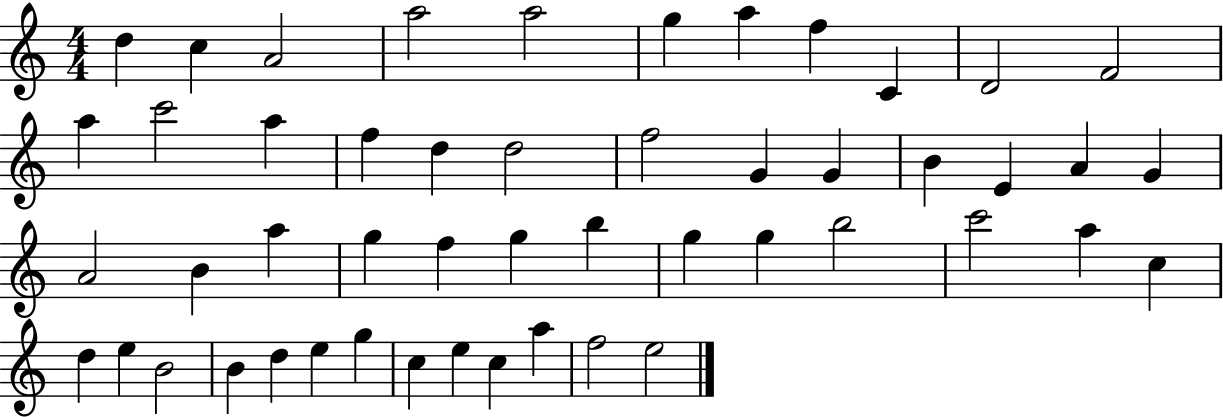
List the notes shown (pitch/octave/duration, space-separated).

D5/q C5/q A4/h A5/h A5/h G5/q A5/q F5/q C4/q D4/h F4/h A5/q C6/h A5/q F5/q D5/q D5/h F5/h G4/q G4/q B4/q E4/q A4/q G4/q A4/h B4/q A5/q G5/q F5/q G5/q B5/q G5/q G5/q B5/h C6/h A5/q C5/q D5/q E5/q B4/h B4/q D5/q E5/q G5/q C5/q E5/q C5/q A5/q F5/h E5/h